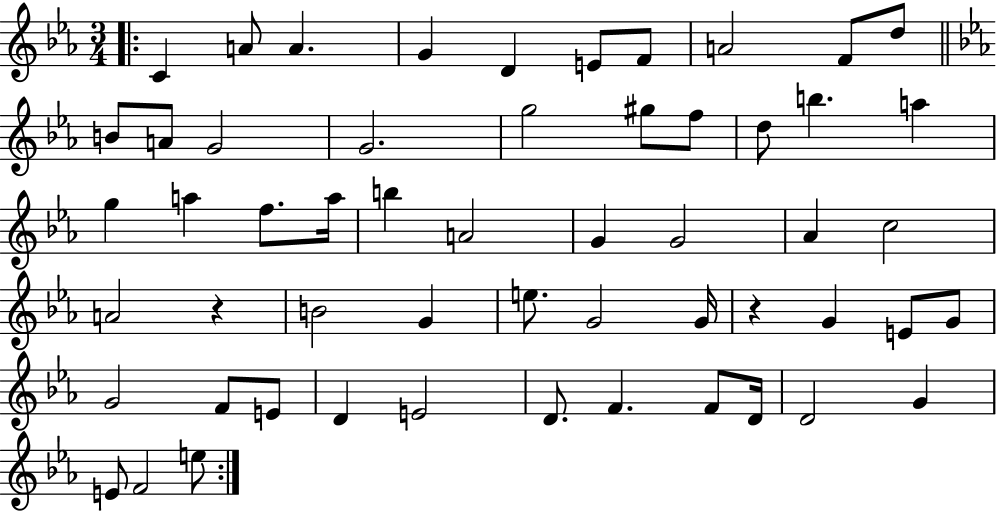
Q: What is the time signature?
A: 3/4